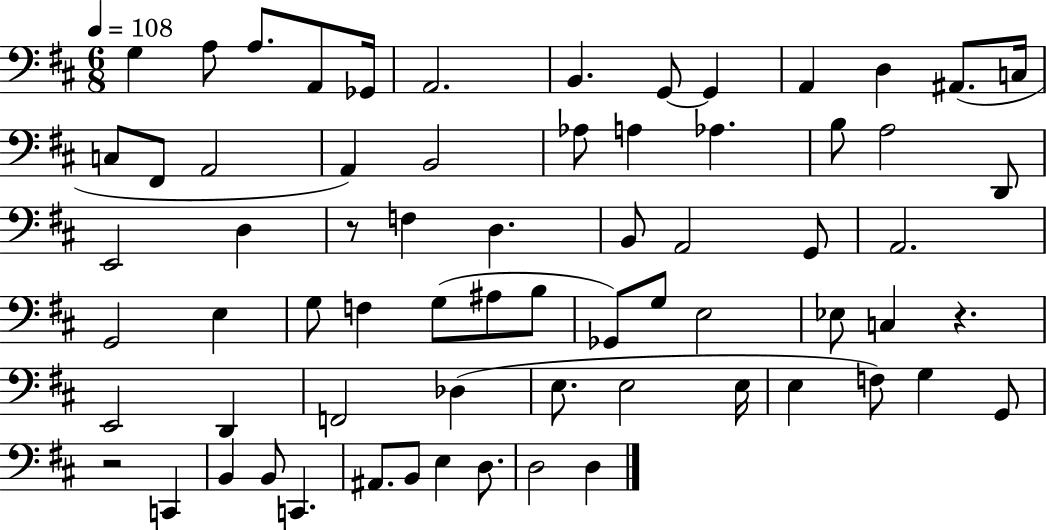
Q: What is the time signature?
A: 6/8